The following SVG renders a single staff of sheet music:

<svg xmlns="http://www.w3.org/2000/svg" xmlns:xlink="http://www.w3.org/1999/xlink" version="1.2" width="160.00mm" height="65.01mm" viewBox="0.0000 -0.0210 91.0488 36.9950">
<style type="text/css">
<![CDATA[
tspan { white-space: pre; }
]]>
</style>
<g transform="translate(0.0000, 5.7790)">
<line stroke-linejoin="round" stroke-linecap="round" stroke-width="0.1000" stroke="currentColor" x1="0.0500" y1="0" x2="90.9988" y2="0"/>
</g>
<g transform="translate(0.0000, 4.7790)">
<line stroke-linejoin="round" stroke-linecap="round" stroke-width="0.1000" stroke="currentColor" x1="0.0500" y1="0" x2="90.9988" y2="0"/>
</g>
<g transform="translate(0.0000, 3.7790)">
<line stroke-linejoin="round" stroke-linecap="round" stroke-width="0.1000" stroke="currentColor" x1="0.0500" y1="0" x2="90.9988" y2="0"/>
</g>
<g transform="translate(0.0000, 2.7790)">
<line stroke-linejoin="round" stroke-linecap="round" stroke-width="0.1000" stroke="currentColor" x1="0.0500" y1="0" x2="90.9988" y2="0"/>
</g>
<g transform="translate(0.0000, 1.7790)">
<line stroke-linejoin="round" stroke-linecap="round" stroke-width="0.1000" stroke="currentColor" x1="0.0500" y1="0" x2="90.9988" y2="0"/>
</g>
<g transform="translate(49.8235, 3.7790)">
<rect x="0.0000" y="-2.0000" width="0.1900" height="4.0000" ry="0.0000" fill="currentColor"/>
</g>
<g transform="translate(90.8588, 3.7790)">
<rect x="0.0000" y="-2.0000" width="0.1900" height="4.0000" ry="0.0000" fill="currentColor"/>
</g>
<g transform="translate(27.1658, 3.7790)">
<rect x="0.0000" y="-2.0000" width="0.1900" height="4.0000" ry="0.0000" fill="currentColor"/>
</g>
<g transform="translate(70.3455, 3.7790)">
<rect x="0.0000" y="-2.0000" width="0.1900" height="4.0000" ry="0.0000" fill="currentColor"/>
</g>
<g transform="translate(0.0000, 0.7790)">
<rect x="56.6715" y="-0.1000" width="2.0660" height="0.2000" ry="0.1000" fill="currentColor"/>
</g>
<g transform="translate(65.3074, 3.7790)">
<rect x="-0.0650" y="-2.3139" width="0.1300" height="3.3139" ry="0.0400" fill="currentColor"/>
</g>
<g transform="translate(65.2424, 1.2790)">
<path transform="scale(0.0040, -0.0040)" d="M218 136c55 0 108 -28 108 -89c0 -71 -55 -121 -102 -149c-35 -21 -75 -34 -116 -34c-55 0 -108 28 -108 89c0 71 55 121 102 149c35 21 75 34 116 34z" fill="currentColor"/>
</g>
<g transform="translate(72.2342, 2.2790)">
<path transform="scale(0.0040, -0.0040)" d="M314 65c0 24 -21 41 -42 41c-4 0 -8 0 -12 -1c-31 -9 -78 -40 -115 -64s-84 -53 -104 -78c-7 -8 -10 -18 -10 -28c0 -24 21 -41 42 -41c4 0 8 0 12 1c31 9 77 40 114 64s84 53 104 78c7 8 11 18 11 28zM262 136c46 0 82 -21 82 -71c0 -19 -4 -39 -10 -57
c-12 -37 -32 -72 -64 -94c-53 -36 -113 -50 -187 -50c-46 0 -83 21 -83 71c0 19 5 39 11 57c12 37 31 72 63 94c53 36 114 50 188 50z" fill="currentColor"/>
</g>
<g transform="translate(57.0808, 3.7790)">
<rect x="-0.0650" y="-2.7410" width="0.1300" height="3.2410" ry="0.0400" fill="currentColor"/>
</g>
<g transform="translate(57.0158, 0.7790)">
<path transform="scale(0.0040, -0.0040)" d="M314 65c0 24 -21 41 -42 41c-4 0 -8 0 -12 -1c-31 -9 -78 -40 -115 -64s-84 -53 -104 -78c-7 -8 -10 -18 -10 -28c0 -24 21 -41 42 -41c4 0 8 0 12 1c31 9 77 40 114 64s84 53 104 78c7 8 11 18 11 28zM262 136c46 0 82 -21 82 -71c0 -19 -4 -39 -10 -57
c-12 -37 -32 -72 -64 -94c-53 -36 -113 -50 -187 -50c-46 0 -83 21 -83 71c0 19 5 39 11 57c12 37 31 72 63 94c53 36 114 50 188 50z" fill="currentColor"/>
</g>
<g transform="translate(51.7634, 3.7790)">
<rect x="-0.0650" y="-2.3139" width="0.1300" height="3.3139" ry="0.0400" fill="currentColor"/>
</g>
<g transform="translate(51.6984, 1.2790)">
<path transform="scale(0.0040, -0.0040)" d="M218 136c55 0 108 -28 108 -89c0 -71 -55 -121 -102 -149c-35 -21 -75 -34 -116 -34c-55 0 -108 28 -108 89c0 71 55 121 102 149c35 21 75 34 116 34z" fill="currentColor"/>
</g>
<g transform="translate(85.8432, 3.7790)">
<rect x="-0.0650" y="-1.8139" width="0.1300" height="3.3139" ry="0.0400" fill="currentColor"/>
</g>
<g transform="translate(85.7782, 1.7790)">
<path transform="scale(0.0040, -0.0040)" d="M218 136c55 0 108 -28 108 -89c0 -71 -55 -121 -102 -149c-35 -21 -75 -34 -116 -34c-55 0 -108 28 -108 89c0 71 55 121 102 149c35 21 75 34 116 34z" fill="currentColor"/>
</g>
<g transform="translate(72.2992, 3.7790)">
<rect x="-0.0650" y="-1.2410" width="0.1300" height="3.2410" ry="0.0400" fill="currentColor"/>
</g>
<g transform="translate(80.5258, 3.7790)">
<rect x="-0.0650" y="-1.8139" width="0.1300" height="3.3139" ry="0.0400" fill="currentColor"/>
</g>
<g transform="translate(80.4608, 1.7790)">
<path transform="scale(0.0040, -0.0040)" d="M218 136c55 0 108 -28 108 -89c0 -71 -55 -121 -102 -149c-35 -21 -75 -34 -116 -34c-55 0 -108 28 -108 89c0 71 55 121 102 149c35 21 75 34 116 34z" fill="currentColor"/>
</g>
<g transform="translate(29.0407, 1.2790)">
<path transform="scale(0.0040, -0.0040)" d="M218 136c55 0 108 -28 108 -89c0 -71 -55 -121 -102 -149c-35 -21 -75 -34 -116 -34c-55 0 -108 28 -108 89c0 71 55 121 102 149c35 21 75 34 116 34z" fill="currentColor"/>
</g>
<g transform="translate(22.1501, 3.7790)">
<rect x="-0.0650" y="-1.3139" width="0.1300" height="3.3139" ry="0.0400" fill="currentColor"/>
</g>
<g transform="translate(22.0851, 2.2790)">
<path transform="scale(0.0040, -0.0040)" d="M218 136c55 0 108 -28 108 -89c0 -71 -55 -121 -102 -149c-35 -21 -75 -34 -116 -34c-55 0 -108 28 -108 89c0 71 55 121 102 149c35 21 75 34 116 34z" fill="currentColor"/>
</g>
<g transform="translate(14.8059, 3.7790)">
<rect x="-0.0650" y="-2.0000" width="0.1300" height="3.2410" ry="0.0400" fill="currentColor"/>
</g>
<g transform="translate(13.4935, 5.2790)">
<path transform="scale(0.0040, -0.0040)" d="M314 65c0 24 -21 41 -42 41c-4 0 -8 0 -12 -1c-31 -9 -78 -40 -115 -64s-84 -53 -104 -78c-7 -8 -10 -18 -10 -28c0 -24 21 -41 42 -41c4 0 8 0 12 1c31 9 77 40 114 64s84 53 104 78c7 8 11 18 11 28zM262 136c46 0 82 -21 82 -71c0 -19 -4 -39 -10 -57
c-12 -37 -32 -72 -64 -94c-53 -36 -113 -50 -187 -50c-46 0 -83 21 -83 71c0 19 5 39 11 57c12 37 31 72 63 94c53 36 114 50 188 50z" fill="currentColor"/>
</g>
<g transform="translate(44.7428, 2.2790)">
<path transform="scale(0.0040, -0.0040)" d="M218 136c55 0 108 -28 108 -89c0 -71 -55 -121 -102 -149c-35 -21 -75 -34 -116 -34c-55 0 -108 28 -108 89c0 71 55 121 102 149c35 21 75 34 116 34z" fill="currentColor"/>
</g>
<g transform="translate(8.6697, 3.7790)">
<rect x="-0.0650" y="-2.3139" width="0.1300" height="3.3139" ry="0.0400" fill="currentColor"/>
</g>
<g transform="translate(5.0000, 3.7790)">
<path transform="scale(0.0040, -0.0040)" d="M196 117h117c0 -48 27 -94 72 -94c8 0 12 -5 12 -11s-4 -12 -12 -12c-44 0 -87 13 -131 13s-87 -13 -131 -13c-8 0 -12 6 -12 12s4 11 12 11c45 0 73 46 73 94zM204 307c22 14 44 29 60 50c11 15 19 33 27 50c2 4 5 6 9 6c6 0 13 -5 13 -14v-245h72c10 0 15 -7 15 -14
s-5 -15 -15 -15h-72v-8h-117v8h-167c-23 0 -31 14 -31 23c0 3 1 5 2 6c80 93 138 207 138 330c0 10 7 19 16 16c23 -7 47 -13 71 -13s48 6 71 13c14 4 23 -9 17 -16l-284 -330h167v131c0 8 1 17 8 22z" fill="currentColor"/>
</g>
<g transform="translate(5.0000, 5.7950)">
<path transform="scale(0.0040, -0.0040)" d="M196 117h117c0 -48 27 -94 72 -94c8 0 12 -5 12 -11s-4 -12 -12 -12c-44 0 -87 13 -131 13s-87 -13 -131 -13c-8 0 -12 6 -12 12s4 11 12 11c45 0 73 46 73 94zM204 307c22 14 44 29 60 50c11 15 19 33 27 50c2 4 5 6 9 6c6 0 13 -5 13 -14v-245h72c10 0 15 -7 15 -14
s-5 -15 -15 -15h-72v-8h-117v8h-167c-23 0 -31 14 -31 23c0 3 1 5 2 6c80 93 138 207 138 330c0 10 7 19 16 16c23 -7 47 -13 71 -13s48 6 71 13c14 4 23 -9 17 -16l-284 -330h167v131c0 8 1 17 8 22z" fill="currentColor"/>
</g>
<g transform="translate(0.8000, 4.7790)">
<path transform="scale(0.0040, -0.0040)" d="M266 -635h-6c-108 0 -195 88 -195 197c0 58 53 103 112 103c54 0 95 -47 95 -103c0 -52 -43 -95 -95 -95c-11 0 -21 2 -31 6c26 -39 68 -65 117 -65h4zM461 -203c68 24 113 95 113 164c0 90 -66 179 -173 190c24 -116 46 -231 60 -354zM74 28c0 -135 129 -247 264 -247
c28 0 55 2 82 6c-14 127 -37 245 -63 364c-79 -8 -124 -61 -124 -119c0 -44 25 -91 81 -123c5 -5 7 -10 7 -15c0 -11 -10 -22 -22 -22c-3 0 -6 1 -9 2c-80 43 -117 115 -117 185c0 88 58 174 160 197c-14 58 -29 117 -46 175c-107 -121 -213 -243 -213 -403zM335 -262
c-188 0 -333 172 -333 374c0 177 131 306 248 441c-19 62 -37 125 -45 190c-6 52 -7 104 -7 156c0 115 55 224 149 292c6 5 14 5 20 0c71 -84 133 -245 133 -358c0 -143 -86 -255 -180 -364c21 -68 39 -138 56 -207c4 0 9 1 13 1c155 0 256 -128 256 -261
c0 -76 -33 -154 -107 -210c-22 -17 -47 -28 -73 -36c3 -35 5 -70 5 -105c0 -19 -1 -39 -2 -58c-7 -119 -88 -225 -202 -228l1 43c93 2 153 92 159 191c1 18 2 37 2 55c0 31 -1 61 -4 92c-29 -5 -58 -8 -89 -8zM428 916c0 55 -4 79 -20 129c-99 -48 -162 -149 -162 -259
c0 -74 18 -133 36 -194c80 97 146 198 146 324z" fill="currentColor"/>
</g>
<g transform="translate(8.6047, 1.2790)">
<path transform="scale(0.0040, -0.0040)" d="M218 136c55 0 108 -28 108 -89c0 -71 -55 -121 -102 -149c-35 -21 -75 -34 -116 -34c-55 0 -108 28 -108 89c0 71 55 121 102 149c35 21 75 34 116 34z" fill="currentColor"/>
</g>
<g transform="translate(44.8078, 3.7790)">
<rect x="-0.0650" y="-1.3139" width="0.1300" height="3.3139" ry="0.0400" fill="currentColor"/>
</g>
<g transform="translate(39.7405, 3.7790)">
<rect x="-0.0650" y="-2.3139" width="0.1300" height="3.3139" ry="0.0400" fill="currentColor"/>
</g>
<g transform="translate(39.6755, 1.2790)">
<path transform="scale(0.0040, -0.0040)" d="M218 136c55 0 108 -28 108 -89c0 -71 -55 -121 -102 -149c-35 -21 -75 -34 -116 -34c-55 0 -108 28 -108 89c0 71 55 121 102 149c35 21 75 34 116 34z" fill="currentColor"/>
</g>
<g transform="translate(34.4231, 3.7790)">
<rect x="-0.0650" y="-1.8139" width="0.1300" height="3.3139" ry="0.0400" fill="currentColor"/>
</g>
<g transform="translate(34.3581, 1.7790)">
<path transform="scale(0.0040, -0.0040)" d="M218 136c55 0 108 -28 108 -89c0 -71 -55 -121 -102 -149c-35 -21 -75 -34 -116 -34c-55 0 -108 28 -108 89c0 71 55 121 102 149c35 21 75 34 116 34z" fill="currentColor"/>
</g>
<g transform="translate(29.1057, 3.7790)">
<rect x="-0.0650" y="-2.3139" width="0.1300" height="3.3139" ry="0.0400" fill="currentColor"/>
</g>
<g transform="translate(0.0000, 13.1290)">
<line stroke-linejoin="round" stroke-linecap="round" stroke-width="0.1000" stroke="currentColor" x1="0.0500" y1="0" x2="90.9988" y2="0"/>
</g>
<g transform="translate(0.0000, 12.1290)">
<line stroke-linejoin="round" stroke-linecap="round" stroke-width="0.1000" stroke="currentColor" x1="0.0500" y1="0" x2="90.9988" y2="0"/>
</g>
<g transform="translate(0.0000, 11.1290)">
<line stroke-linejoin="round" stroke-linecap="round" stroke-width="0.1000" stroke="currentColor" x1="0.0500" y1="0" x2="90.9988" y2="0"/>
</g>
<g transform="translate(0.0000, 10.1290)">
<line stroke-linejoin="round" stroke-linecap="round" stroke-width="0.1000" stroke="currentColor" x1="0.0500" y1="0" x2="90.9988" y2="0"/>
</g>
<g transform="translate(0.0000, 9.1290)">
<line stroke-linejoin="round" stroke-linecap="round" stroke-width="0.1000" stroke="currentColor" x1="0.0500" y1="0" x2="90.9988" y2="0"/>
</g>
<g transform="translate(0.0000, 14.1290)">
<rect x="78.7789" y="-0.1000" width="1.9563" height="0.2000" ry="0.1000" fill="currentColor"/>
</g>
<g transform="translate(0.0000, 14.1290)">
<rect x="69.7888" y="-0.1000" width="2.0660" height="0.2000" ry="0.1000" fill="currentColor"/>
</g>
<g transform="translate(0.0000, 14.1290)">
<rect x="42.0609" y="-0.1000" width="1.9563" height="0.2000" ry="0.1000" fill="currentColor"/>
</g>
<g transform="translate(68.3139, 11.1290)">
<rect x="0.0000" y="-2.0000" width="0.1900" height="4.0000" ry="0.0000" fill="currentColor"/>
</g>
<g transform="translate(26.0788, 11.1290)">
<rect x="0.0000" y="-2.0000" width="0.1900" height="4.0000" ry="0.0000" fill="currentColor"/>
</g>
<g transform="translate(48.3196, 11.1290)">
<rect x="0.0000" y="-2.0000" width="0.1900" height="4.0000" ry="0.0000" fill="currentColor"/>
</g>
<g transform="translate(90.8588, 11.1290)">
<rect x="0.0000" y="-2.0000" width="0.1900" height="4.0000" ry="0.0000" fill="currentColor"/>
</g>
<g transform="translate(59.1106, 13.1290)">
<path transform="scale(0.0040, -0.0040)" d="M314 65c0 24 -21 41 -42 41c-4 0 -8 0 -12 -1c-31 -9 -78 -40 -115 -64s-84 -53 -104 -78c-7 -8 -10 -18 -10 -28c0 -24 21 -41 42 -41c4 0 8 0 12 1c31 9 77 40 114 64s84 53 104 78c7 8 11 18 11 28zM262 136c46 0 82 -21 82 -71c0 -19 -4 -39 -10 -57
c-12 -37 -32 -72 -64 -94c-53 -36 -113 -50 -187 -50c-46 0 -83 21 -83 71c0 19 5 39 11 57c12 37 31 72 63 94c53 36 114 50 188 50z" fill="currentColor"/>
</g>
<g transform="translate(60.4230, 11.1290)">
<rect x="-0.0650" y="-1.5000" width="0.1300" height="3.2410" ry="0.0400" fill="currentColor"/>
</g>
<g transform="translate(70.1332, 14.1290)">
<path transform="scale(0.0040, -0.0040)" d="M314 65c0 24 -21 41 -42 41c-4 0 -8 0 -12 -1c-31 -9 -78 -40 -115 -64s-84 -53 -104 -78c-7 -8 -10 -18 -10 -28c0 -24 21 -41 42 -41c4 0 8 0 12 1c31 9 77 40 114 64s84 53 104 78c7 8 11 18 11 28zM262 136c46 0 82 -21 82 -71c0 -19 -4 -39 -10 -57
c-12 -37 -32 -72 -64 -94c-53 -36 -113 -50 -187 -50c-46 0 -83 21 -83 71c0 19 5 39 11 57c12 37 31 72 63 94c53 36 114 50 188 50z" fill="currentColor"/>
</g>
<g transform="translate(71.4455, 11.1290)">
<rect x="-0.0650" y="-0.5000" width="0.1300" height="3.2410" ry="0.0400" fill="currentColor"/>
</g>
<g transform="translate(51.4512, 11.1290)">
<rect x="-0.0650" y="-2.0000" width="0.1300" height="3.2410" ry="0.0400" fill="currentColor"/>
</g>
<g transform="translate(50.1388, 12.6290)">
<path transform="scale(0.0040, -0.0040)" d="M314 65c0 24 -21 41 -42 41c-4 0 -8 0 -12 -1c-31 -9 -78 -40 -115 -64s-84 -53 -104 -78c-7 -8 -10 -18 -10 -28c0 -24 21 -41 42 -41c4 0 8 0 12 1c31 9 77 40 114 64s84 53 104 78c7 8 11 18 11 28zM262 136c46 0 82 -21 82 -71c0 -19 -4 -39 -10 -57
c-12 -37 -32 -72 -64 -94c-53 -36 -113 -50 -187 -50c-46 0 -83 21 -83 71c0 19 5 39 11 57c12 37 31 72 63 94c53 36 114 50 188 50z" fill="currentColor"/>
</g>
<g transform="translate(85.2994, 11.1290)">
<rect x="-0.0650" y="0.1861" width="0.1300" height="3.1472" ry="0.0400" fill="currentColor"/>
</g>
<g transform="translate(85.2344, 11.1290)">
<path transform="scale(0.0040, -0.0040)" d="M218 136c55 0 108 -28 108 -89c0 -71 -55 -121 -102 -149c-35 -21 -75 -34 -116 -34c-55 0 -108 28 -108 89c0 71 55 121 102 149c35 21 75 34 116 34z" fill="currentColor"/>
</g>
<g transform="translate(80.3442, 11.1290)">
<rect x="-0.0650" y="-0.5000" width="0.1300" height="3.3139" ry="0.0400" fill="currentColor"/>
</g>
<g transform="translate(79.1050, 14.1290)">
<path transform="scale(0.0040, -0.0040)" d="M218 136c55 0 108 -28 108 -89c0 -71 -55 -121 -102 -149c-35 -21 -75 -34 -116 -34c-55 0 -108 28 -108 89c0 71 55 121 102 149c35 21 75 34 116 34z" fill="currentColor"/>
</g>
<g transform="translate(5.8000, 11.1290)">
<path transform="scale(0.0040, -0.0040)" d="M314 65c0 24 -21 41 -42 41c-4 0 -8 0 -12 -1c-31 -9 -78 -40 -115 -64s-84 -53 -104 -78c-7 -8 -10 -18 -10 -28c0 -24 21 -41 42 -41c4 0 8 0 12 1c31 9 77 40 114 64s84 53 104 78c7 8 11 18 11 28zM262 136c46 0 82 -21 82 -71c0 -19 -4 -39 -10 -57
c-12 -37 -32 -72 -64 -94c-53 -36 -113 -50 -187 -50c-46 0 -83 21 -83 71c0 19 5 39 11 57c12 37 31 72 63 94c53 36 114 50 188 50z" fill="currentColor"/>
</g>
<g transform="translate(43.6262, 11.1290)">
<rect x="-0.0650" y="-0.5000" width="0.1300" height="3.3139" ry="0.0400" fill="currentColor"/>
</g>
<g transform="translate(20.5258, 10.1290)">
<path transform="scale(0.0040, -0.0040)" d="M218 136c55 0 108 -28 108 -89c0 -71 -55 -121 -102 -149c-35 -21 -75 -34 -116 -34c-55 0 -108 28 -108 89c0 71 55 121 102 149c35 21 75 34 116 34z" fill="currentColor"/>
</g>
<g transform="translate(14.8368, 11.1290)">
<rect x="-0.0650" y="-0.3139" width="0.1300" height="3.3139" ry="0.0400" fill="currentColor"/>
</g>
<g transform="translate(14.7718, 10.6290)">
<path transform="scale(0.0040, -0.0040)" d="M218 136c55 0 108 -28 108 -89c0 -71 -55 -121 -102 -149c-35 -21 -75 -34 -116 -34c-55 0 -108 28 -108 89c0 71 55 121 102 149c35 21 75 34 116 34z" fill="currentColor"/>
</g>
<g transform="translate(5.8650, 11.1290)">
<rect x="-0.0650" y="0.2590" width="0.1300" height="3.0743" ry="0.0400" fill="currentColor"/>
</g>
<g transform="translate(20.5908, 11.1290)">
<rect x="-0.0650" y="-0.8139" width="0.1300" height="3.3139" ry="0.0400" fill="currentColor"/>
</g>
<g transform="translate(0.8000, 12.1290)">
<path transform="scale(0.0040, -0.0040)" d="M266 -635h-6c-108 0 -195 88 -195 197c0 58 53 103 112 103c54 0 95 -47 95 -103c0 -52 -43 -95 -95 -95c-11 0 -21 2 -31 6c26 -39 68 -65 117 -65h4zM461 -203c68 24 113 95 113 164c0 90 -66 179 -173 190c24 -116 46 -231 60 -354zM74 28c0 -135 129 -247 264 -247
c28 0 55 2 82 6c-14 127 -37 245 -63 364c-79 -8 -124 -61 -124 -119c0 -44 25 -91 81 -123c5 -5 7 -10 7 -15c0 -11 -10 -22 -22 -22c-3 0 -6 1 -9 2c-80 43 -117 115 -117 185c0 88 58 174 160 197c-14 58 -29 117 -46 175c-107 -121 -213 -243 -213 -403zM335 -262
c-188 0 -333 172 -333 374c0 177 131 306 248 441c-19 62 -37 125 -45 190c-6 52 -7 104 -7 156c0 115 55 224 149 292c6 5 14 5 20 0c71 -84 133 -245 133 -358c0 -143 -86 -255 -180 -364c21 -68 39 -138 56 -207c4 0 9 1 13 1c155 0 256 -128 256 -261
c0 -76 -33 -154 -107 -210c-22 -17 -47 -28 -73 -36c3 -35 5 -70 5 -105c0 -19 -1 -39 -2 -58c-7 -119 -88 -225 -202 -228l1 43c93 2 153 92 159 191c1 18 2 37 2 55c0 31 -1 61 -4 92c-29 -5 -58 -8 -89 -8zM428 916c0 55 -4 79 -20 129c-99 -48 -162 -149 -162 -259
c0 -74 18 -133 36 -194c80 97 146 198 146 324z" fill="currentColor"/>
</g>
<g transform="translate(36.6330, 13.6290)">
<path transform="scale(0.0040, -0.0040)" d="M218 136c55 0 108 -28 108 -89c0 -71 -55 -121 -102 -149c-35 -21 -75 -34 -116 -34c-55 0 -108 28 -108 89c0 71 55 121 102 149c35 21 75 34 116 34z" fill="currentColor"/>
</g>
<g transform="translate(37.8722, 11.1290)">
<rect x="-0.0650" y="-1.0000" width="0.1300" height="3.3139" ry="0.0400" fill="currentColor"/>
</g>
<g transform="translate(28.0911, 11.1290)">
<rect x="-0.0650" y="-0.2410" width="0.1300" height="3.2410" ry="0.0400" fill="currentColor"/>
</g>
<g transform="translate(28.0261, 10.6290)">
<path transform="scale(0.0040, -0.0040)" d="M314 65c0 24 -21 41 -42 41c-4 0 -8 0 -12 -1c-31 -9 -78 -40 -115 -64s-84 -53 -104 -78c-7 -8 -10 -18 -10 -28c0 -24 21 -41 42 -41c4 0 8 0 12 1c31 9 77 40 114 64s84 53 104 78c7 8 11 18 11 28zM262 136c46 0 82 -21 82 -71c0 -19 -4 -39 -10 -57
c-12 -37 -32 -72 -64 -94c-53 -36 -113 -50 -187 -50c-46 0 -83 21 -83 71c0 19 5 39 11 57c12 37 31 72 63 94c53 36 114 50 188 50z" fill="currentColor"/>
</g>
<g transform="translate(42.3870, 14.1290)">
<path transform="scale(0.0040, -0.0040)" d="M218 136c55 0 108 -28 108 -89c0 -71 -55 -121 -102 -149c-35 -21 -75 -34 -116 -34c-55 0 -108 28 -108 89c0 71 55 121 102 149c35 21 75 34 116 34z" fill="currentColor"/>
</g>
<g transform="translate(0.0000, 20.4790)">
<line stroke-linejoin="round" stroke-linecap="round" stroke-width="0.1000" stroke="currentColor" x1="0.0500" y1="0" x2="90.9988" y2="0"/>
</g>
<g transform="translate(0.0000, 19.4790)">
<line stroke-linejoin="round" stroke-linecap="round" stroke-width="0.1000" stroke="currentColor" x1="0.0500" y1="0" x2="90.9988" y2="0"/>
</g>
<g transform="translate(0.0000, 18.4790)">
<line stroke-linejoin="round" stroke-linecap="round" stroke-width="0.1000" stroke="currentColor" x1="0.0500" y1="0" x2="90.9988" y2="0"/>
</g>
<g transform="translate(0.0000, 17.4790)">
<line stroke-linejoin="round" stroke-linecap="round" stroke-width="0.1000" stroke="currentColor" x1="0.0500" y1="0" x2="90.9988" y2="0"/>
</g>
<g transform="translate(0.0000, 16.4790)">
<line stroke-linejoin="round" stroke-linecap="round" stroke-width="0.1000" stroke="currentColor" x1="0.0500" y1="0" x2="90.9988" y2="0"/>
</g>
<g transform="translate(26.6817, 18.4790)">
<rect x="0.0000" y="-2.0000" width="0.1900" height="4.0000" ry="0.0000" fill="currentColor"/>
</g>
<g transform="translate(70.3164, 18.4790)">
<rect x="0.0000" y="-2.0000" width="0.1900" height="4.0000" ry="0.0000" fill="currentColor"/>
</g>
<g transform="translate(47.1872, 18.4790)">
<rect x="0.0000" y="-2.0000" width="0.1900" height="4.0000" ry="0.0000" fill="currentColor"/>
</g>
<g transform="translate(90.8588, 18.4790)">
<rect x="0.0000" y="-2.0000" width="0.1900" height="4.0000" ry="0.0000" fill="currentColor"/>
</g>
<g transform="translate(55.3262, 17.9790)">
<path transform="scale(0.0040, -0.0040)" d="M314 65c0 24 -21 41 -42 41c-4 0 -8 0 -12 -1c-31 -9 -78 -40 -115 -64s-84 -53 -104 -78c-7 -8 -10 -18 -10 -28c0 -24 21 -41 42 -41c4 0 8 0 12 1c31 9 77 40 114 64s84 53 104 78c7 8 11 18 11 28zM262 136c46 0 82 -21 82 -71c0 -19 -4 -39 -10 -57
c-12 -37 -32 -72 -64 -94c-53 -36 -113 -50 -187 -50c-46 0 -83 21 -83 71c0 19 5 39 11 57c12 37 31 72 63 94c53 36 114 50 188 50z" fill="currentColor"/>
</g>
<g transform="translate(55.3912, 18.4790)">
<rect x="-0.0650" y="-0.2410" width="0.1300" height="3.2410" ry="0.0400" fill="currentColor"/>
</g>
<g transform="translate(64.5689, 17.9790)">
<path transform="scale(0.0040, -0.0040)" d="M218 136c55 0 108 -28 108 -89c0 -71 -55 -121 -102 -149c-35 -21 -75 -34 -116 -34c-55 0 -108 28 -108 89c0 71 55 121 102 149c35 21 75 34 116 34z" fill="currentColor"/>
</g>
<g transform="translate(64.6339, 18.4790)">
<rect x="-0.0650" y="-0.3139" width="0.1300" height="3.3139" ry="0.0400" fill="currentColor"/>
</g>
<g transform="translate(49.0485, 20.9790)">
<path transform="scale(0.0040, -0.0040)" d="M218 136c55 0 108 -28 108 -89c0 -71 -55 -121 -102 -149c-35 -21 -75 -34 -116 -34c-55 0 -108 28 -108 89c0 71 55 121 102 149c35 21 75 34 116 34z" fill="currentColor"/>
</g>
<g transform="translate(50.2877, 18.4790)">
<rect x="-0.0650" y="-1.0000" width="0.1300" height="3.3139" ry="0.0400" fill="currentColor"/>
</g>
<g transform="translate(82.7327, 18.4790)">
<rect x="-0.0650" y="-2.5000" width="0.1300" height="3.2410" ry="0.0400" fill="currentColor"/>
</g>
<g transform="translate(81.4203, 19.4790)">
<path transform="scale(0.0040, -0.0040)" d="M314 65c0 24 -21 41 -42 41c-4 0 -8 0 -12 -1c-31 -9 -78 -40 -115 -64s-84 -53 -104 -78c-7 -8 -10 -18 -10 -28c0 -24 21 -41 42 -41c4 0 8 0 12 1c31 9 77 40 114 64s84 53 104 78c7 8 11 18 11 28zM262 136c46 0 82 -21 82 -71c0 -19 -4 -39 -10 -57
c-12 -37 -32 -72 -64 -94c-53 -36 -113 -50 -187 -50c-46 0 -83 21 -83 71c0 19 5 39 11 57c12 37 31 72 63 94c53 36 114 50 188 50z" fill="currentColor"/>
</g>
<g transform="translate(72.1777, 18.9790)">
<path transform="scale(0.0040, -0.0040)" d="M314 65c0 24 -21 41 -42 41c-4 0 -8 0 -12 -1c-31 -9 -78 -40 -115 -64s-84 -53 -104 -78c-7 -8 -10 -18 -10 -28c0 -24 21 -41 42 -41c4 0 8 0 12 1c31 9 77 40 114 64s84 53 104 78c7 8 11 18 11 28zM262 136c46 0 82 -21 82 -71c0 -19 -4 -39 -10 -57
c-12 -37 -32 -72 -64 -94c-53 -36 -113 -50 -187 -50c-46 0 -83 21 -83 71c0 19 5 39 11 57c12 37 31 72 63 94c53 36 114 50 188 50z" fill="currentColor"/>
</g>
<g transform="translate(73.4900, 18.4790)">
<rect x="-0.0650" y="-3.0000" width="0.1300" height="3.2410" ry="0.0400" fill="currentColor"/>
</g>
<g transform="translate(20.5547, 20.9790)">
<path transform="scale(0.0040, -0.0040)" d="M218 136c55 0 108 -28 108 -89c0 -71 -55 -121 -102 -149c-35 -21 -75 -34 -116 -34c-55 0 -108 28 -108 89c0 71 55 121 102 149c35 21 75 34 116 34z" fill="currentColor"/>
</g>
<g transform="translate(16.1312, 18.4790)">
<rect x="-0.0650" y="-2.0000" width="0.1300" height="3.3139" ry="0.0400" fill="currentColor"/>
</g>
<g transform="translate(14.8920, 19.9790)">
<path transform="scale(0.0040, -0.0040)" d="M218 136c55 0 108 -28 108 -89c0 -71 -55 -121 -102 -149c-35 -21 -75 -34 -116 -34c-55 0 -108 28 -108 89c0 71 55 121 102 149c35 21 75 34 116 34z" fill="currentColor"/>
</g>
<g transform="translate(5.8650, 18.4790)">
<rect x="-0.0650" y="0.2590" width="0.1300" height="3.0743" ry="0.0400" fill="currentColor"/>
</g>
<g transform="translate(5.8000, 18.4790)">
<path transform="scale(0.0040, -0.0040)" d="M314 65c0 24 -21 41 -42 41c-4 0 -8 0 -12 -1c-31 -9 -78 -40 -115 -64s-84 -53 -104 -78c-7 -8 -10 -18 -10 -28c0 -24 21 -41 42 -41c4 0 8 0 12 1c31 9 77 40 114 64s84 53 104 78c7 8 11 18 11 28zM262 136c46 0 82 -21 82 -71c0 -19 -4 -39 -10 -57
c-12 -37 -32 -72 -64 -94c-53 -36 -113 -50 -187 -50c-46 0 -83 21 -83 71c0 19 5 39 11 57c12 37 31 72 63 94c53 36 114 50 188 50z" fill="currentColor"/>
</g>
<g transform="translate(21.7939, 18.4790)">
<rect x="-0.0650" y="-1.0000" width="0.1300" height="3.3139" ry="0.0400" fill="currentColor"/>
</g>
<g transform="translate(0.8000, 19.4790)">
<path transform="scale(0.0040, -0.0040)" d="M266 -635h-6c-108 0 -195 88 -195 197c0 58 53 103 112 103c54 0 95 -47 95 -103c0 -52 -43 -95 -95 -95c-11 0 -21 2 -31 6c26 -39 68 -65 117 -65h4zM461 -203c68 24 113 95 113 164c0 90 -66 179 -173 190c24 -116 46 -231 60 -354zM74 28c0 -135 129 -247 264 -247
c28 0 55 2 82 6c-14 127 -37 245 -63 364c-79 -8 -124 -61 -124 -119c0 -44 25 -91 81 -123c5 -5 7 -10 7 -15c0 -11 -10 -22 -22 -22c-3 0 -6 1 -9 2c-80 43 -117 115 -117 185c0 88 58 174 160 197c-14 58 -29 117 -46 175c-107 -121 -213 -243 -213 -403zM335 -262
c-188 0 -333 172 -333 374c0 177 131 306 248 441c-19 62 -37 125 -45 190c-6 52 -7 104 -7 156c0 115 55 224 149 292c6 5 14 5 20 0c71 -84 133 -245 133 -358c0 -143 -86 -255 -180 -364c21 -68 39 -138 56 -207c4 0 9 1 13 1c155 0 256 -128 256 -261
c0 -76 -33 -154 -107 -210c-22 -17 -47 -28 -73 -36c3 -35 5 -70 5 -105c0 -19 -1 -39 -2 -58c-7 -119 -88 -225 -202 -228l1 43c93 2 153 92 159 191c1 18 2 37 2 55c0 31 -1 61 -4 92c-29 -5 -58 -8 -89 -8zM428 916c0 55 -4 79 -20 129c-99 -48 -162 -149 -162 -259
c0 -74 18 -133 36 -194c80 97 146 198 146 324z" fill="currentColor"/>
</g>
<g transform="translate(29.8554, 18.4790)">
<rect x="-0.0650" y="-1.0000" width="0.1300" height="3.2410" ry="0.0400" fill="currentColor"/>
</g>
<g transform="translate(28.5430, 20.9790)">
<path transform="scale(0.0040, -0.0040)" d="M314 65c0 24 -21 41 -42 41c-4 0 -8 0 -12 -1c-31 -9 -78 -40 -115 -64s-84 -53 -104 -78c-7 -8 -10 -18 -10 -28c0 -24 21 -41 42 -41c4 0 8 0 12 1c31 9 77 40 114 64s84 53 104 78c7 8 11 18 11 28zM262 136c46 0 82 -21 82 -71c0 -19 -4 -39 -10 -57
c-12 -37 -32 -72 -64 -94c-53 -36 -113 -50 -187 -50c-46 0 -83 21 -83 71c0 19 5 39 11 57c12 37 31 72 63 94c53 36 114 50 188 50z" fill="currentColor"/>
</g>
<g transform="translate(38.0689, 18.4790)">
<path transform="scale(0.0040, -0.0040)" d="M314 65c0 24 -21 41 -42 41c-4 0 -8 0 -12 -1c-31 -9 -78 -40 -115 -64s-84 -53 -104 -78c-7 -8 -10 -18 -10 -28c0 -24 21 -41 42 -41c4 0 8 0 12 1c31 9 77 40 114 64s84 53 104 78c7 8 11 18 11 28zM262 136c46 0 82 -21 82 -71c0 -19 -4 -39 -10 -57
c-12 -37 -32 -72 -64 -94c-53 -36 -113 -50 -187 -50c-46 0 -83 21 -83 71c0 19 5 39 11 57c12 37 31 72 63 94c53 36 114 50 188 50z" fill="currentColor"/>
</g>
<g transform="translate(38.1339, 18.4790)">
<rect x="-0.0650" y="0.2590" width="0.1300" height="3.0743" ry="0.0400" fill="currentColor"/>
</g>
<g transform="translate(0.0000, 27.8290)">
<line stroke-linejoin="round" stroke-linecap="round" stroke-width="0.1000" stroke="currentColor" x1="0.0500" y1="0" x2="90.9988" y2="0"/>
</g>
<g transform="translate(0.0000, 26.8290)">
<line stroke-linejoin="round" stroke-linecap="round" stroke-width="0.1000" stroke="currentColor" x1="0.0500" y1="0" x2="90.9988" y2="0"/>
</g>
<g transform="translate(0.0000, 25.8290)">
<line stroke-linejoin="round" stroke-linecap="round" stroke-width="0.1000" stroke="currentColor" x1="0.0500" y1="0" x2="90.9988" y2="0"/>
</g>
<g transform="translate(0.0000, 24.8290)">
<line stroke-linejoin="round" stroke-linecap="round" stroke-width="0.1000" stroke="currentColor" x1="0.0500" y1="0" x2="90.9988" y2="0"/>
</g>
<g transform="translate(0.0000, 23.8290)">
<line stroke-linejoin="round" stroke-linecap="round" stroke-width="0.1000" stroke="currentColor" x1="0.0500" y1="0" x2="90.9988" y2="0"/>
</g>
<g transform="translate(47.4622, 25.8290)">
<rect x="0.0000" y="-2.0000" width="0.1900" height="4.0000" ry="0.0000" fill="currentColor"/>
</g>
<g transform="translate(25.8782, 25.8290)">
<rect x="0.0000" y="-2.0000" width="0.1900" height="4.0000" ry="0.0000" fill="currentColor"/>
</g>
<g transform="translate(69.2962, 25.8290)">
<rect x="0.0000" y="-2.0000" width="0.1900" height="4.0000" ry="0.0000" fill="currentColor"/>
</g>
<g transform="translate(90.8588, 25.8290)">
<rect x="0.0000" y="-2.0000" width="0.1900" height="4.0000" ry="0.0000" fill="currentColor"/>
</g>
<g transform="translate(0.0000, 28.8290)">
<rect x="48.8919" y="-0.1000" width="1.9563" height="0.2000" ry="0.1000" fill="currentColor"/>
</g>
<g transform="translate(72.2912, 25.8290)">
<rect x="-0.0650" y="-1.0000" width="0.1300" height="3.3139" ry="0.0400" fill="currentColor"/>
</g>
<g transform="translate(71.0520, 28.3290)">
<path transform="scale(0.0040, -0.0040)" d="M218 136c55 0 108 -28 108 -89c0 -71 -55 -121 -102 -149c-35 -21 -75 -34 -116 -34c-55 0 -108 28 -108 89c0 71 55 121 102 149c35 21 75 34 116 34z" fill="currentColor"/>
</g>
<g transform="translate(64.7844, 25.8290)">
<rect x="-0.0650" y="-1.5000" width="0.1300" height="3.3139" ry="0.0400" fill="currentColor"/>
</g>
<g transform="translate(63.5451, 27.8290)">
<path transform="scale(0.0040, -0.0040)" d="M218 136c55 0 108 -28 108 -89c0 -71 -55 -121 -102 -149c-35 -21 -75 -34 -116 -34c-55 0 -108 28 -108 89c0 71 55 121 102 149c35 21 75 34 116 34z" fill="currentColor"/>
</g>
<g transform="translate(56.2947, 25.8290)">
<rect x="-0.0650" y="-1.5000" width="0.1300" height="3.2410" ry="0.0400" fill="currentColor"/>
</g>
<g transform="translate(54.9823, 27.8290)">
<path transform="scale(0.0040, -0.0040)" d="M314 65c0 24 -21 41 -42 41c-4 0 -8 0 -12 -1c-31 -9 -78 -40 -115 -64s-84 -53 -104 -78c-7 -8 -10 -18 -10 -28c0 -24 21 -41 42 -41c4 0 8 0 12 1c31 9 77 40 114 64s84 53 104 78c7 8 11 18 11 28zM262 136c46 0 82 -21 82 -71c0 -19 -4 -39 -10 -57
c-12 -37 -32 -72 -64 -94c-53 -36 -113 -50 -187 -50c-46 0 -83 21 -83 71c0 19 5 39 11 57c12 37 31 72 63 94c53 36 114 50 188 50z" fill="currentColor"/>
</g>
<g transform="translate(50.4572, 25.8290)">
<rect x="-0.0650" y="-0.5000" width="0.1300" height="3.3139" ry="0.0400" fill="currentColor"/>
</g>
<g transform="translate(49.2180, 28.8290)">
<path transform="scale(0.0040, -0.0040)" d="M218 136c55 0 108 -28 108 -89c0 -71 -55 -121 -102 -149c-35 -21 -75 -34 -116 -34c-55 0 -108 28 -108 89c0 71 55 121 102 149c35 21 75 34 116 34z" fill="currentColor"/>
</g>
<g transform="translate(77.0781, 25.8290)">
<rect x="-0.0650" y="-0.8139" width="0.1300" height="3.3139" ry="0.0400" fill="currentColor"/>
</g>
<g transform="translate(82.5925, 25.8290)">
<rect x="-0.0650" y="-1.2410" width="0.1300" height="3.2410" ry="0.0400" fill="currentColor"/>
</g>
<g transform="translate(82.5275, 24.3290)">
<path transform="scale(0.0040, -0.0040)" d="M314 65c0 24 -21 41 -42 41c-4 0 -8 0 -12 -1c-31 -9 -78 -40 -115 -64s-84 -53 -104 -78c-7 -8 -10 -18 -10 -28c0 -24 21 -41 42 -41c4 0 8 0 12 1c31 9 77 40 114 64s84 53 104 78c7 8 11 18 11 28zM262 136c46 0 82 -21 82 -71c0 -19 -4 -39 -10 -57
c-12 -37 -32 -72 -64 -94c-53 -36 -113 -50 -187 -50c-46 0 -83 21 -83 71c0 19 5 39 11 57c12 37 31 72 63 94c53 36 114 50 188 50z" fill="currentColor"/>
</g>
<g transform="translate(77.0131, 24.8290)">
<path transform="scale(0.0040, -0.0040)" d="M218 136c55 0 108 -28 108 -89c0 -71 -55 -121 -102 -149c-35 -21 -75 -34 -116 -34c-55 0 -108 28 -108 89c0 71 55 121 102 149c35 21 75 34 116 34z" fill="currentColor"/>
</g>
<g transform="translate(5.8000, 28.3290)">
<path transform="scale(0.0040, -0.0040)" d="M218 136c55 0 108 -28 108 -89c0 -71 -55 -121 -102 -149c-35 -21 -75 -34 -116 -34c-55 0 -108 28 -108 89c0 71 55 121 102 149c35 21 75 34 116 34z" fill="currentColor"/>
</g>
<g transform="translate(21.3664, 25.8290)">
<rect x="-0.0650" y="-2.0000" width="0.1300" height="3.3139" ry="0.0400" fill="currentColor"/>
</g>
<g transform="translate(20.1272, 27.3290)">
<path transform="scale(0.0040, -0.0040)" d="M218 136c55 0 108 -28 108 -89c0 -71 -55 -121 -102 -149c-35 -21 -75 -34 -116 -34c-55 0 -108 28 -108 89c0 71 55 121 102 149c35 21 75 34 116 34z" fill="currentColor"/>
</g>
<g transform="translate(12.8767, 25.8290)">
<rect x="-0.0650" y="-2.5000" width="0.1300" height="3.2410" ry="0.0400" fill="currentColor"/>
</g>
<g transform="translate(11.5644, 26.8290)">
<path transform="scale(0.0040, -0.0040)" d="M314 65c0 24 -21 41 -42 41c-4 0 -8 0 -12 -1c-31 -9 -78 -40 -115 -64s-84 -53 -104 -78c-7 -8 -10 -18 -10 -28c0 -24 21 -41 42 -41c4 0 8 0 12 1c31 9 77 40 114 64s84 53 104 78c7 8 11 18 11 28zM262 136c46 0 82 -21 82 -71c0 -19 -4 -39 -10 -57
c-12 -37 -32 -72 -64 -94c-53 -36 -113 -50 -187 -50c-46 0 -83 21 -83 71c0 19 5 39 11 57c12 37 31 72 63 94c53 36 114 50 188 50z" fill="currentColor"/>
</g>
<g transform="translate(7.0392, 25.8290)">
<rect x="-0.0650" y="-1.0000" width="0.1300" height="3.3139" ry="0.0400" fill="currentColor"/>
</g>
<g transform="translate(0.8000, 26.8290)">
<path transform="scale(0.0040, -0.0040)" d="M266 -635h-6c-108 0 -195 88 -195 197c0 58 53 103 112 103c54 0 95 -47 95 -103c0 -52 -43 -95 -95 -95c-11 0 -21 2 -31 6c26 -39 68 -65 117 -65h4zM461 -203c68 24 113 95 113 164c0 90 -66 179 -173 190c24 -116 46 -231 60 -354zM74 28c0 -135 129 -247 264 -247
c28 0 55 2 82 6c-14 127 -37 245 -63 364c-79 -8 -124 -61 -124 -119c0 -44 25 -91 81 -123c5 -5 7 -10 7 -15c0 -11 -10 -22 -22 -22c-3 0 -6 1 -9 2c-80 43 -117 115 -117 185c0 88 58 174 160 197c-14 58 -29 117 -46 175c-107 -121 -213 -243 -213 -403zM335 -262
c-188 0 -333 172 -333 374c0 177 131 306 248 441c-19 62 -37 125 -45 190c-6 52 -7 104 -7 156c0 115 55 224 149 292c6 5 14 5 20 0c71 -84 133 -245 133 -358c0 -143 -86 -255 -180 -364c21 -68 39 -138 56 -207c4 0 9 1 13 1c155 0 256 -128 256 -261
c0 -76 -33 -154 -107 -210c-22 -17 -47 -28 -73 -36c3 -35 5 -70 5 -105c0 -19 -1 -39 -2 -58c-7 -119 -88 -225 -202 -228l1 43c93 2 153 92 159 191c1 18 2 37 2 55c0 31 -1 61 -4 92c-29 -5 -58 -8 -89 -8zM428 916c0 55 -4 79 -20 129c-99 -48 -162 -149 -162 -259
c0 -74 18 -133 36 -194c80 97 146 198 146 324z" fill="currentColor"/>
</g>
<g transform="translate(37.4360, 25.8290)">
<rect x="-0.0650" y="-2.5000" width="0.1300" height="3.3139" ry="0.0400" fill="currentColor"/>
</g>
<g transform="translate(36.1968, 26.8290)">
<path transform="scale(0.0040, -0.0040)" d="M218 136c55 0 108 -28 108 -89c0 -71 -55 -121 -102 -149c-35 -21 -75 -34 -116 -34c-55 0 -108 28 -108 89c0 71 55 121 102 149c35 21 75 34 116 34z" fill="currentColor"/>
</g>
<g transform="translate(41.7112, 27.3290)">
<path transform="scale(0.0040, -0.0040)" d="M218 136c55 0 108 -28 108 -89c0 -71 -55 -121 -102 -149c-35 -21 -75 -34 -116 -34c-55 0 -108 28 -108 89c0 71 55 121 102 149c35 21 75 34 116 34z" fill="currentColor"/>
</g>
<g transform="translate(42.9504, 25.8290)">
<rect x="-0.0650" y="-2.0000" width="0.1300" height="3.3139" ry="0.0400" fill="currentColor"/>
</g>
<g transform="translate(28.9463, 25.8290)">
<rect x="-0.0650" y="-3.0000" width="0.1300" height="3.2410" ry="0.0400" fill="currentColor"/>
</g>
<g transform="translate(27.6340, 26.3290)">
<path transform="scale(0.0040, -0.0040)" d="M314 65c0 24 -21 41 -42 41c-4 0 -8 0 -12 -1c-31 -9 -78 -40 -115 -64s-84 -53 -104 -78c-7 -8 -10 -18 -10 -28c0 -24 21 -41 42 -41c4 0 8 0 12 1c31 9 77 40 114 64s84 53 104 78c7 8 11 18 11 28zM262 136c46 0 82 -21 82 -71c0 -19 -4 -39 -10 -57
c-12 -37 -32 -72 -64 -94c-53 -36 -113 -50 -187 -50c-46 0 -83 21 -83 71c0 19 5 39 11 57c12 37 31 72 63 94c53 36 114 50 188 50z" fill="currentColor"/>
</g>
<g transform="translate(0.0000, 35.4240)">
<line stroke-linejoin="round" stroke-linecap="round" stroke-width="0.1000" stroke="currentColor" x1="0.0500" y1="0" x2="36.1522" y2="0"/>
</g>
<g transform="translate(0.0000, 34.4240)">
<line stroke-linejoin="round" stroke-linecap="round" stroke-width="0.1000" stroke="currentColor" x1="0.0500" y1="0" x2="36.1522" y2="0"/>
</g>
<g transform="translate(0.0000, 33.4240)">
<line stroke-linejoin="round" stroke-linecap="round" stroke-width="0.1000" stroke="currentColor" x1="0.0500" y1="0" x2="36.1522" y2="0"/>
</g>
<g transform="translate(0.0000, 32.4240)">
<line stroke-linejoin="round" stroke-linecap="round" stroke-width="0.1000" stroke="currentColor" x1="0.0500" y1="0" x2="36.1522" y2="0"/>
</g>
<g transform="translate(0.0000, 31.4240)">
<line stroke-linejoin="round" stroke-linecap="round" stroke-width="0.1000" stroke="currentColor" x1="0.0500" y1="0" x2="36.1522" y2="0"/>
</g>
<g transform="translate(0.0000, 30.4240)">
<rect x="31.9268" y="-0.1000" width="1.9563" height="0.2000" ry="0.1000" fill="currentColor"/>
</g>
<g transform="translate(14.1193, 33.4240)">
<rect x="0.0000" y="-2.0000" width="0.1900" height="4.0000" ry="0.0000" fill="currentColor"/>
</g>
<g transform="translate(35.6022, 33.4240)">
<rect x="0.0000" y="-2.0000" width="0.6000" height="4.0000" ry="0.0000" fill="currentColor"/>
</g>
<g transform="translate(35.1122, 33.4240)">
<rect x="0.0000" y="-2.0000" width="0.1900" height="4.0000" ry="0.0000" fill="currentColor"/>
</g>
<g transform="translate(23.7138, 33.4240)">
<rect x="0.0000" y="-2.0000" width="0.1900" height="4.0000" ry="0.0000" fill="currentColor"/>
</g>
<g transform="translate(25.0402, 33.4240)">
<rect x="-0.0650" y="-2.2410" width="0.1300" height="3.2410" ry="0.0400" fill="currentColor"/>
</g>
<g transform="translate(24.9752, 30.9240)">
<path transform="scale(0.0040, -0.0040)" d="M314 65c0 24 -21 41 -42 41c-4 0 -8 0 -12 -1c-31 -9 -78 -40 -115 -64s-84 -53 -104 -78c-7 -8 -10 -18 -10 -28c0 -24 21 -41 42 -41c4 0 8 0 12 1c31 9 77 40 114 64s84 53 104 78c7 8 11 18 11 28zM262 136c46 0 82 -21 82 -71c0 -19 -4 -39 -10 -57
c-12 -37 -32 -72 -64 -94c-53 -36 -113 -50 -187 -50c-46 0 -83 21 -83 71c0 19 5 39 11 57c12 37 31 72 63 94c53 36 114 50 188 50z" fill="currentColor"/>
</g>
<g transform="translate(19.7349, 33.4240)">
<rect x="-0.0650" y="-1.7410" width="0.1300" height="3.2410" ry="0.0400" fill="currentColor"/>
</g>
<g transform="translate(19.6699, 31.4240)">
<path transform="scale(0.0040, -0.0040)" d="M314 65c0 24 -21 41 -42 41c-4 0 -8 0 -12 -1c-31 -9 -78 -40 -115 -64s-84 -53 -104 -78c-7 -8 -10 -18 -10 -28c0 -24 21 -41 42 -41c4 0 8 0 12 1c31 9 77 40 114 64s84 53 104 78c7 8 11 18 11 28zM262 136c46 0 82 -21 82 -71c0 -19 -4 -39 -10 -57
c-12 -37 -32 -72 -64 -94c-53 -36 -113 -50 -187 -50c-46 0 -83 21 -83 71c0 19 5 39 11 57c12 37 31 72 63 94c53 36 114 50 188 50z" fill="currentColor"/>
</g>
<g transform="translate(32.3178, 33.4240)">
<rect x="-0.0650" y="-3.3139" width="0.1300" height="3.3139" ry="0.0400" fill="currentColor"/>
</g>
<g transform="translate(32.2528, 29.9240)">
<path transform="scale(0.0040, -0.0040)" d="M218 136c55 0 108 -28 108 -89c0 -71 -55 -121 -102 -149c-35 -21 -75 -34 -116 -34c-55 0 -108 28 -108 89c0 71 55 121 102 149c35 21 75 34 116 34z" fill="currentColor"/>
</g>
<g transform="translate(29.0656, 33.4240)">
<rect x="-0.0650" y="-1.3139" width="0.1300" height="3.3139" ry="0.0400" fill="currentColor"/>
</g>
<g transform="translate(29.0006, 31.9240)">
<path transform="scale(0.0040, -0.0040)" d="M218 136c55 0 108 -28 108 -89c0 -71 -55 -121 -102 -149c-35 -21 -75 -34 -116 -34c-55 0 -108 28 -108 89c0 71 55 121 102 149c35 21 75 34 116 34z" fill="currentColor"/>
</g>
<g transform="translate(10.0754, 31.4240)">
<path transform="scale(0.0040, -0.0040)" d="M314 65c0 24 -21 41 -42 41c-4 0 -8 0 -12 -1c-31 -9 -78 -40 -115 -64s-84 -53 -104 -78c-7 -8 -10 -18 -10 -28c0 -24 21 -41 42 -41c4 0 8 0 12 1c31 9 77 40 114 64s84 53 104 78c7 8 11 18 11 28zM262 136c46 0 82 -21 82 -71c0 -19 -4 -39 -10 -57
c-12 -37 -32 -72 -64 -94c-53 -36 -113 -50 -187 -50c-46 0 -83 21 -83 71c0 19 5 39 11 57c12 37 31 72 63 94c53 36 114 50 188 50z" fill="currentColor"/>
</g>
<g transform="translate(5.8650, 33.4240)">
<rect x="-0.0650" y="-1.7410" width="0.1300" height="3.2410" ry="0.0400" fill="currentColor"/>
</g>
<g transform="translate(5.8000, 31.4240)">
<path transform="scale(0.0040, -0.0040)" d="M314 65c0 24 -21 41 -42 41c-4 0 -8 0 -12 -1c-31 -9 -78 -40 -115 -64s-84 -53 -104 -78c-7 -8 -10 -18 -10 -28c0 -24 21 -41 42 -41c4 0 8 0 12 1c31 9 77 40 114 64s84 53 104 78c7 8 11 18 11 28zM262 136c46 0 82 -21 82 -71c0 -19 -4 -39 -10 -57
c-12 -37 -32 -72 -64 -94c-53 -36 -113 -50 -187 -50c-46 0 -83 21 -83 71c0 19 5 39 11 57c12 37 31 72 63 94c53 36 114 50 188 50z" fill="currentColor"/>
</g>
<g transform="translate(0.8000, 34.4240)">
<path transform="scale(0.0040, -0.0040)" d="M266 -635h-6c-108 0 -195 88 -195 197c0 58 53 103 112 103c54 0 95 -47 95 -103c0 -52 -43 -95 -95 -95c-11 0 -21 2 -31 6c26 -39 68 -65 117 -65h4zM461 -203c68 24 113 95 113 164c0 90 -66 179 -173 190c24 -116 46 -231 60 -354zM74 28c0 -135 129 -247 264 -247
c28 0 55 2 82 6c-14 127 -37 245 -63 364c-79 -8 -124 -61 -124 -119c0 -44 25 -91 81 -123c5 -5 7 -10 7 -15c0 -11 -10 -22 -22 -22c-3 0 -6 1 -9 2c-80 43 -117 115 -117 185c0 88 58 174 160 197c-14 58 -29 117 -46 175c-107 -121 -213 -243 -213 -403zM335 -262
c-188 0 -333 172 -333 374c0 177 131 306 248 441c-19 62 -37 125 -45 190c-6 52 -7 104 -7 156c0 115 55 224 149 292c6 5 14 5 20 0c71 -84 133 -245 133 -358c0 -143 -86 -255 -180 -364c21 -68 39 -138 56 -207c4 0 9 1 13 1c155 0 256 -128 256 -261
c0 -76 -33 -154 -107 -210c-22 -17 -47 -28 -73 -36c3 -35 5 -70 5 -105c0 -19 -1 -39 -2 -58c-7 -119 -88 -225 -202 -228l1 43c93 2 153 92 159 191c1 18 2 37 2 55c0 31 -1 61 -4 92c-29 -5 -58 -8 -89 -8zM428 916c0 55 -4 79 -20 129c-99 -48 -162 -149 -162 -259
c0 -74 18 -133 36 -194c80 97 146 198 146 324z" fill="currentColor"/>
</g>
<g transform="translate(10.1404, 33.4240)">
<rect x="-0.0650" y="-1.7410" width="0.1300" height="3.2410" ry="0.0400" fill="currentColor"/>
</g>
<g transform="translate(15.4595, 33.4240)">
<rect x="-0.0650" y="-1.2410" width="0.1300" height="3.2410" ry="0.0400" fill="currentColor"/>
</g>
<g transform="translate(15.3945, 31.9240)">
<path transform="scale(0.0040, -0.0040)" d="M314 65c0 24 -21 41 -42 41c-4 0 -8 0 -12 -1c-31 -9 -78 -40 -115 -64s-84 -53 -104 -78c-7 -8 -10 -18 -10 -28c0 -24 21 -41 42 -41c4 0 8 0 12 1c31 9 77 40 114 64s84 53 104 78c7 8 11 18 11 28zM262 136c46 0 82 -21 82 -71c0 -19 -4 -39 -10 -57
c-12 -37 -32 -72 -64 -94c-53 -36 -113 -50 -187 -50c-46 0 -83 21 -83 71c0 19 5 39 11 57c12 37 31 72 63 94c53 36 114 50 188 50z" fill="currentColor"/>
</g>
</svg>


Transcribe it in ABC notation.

X:1
T:
M:4/4
L:1/8
K:C
g2 F4 e2 | g2 f2 g2 e2 | g2 a4 g2 | e4 f2 f2 |
B4 c2 d2 | c4 D2 C2 | F4 E4 | C4 C2 B2 |
B4 F2 D2 | D4 B4 | D2 c4 c2 | A4 G4 |
D2 G4 F2 | A4 G2 F2 | C2 E4 E2 | D2 d2 e4 |
f4 f4 | e4 f4 | g4 e2 b2 |]